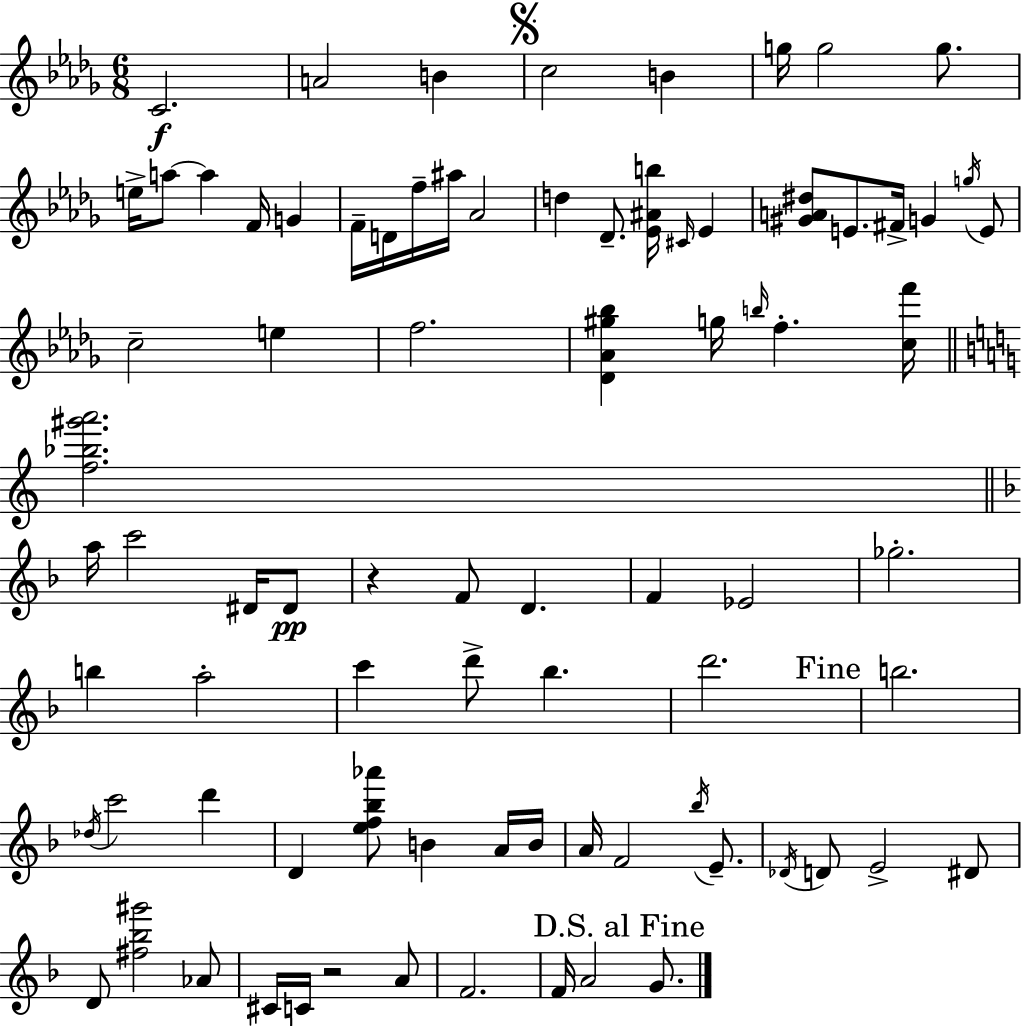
X:1
T:
M:6/8
L:1/8
K:Bbm
!f!C6 | =A4 =B2 !segno!| c4 =B2 | =g/2 =g4 =g3/2 |
!accent!=e/2 =a- =a2 F/2 =G2 | !tenuto!F/2 =D/2 !tenuto!f/2 ^a/2 _A4 | =d2 !tenuto!_D3/2 [E^A=b]/2 {^C/2} E2 | [^G=A^d] =E3/2 !accent!^F/2 =G2 {/=g/2} =E |
!tenuto!c4 =e2 | f6 | [DA^gb]2 =g/2 {=b/2} .f3 [cf']/2 ||
K:C
[f_b^g'a']6 ||
K:F
a/2 c'4 ^D/2 !pp!^D | z2 F D3 | F2 _E4 | ._g6 |
=b2 .a4 | c'2 !accent!d' b3 | d'6 "^Fine"| =b6 |
{/_d/2} c'4 =d'2 | D2 [efb_a'] =B2 =A/2 =B/2 | A/2 F4 {/b/2} !tenuto!E3/2 | {/_D/2} =D !accent!E4 ^D |
D [^fb^g']4 _A | ^C/2 =C/2 z4 A | F6 | F/2 A4 G3/2 "^D.S. al Fine"|]